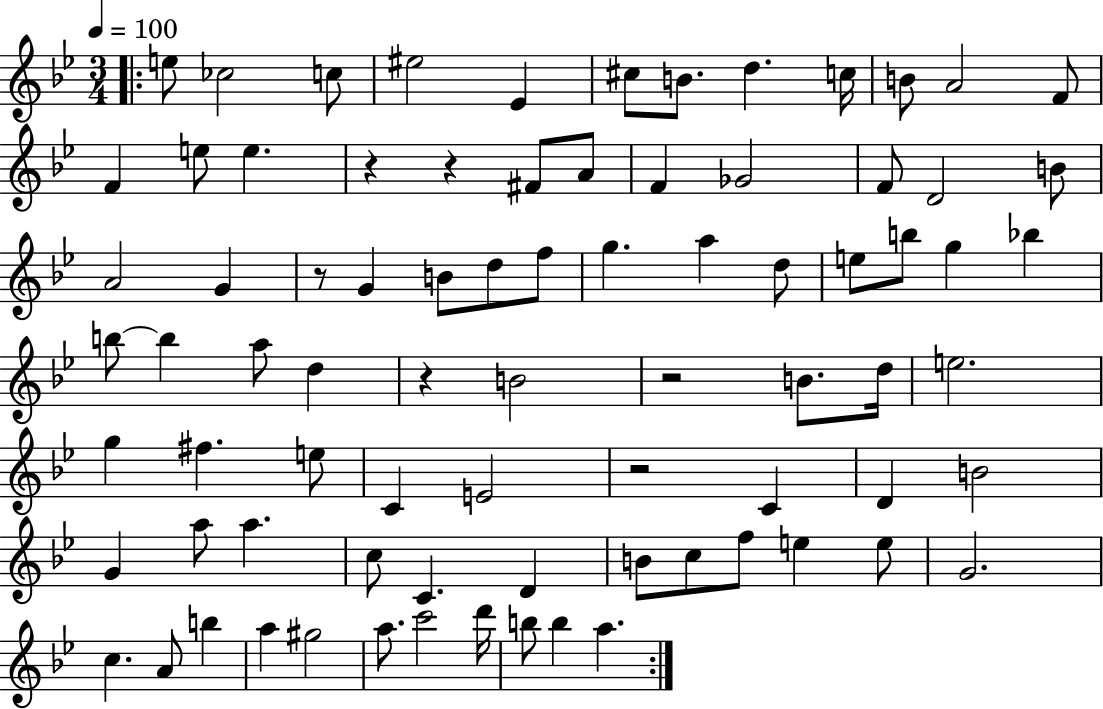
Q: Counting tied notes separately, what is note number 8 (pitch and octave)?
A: D5